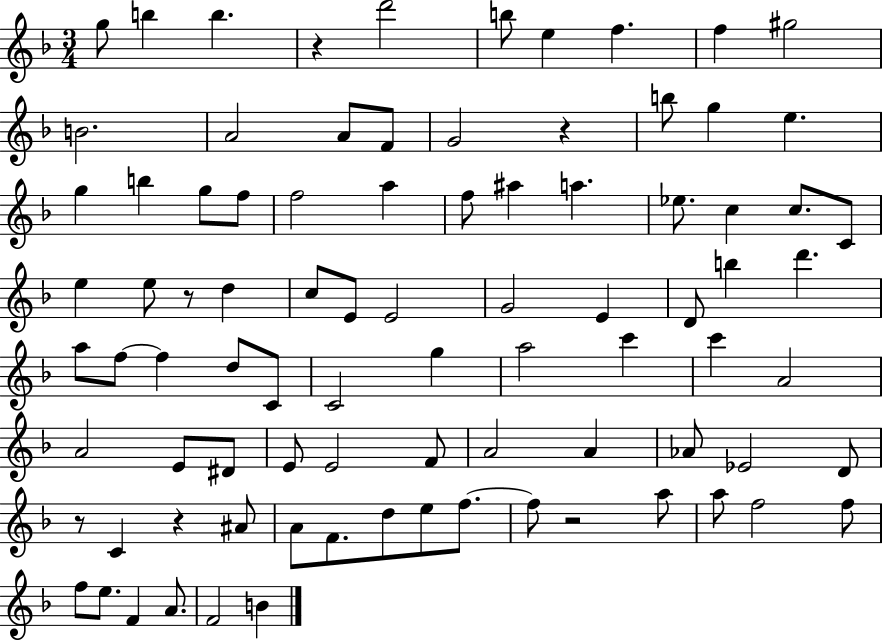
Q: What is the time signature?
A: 3/4